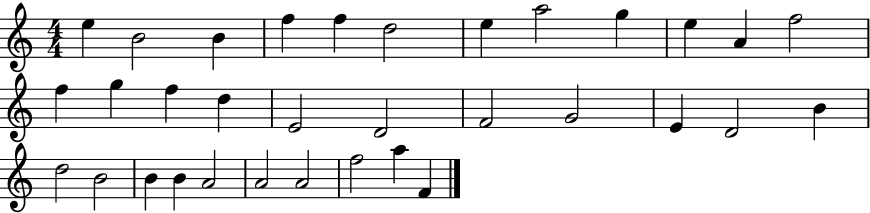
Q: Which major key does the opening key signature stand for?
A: C major